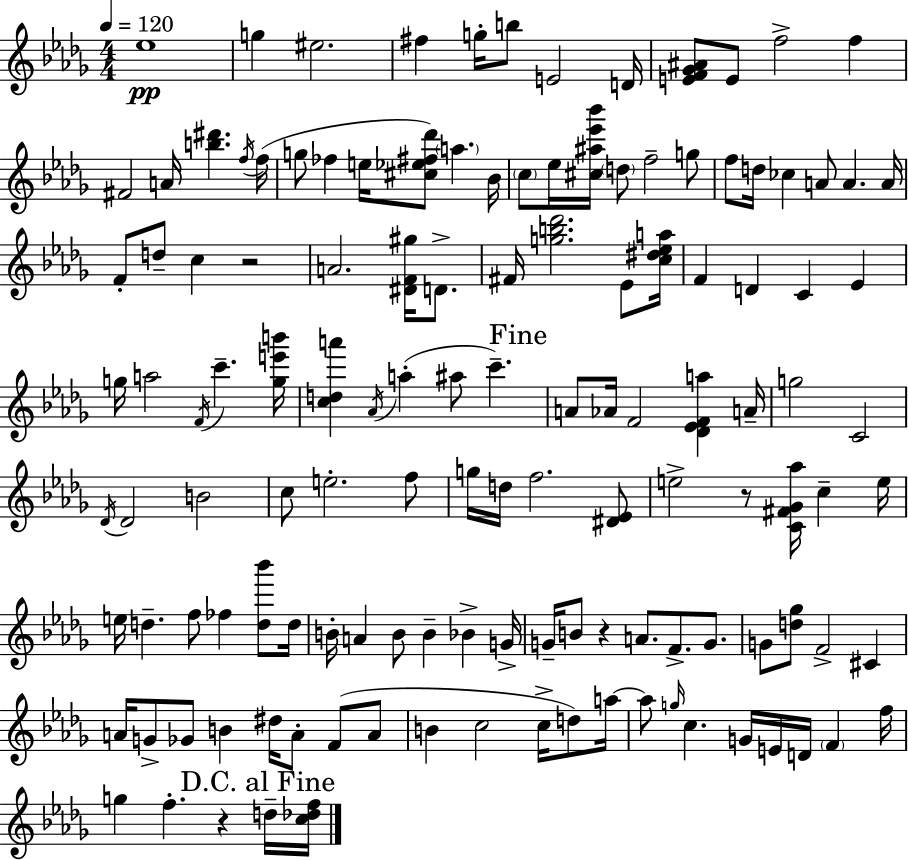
{
  \clef treble
  \numericTimeSignature
  \time 4/4
  \key bes \minor
  \tempo 4 = 120
  ees''1\pp | g''4 eis''2. | fis''4 g''16-. b''8 e'2 d'16 | <e' f' ges' ais'>8 e'8 f''2-> f''4 | \break fis'2 a'16 <b'' dis'''>4. \acciaccatura { f''16 } f''16( | g''8 fes''4 e''16 <cis'' ees'' fis'' des'''>8) \parenthesize a''4. bes'16 | \parenthesize c''8 ees''16 <cis'' ais'' ees''' bes'''>16 \parenthesize d''8 f''2-- g''8 | f''8 d''16 ces''4 a'8 a'4. a'16 | \break f'8-. d''8-- c''4 r2 | a'2. <dis' f' gis''>16 d'8.-> | fis'16 <g'' b'' des'''>2. ees'8 <c'' dis'' ees'' a''>16 | f'4 d'4 c'4 ees'4 | \break g''16 a''2 \acciaccatura { f'16 } c'''4.-- <g'' e''' b'''>16 | <c'' d'' a'''>4 \acciaccatura { aes'16 }( a''4-. ais''8 c'''4.--) | \once \override Score.RehearsalMark.break-visibility = #begin-of-line-invisible \once \override Score.RehearsalMark.self-alignment-X = #RIGHT \mark "Fine" a'8 aes'16 f'2 <des' ees' f' a''>4 a'16-- | g''2 c'2 | \break \acciaccatura { des'16 } des'2 b'2 | c''8 e''2.-. f''8 | g''16 d''16 f''2. <dis' ees'>8 | e''2-> r8 <c' fis' ges' aes''>16 c''4-- e''16 | \break e''16 d''4.-- f''8 fes''4 <d'' bes'''>8 d''16 | b'16-. a'4 b'8 b'4-- bes'4-> g'16-> | g'16-- b'8 r4 a'8. f'8.-> g'8. | g'8 <d'' ges''>8 f'2-> cis'4 | \break a'16 g'8-> ges'8 b'4 dis''16 a'8-. f'8( a'8 | b'4 c''2 c''16-> d''8) a''16~ | a''8 \grace { g''16 } c''4. g'16 e'16 d'16 \parenthesize f'4 f''16 | g''4 f''4.-. r4 d''16-- <c'' des'' f''>16 | \break \once \override Score.RehearsalMark.break-visibility = #begin-of-line-invisible \once \override Score.RehearsalMark.self-alignment-X = #RIGHT \mark "D.C. al Fine" \bar "|."
}